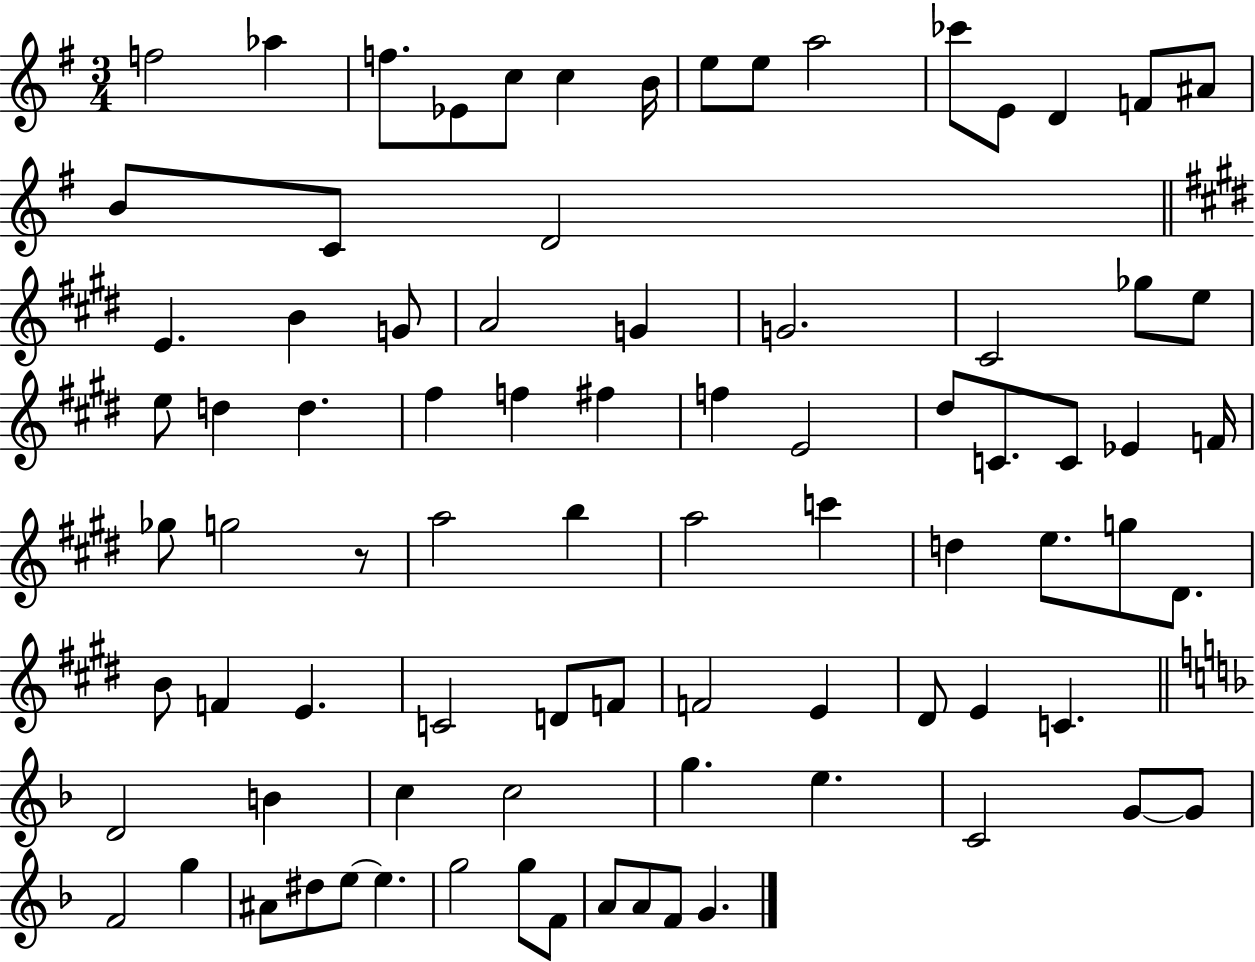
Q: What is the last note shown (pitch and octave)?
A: G4